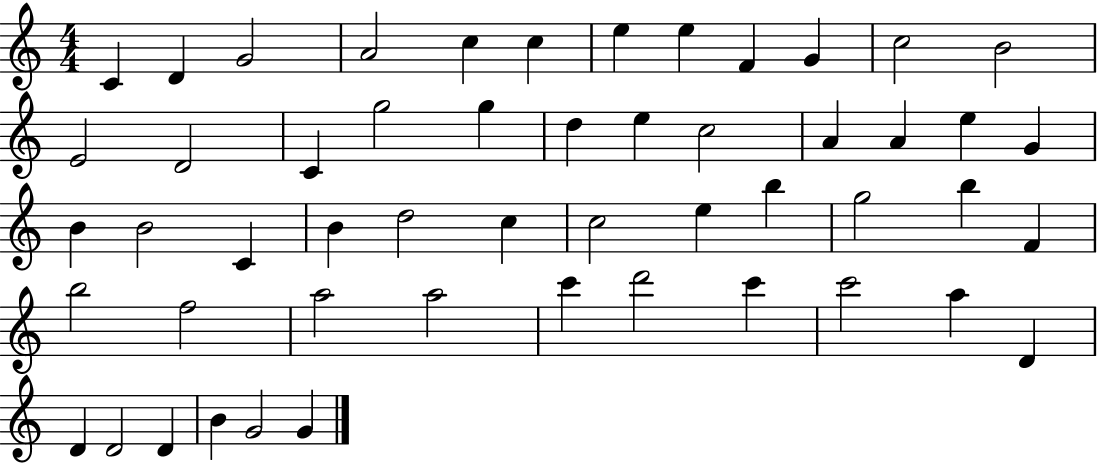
C4/q D4/q G4/h A4/h C5/q C5/q E5/q E5/q F4/q G4/q C5/h B4/h E4/h D4/h C4/q G5/h G5/q D5/q E5/q C5/h A4/q A4/q E5/q G4/q B4/q B4/h C4/q B4/q D5/h C5/q C5/h E5/q B5/q G5/h B5/q F4/q B5/h F5/h A5/h A5/h C6/q D6/h C6/q C6/h A5/q D4/q D4/q D4/h D4/q B4/q G4/h G4/q